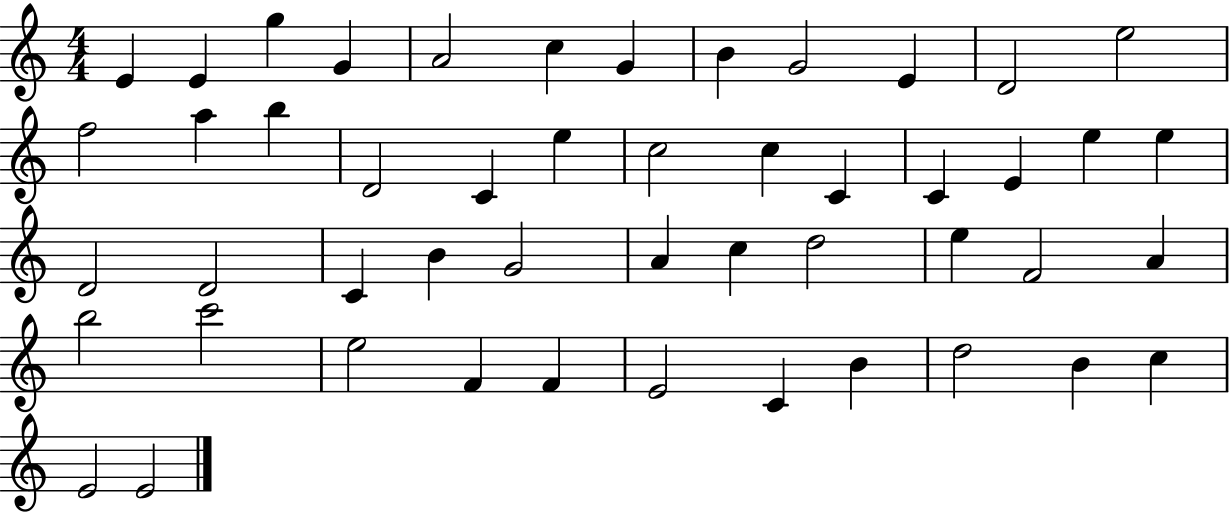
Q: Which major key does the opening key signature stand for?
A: C major